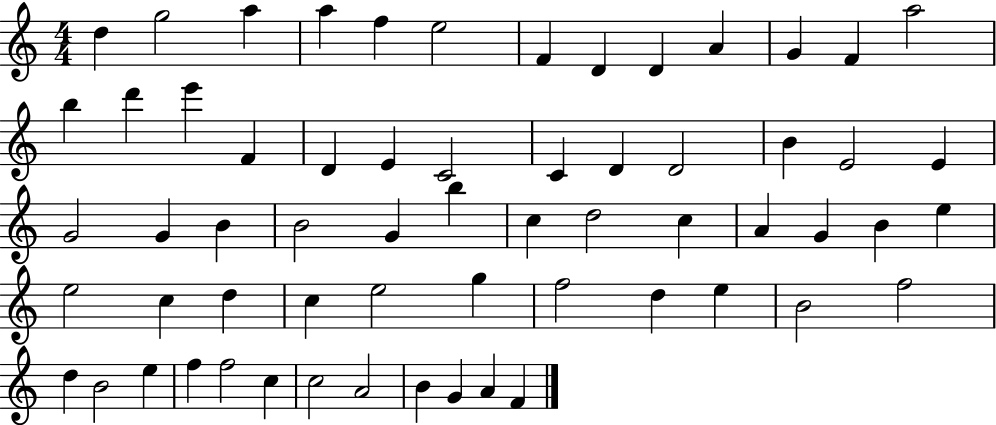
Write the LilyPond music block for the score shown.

{
  \clef treble
  \numericTimeSignature
  \time 4/4
  \key c \major
  d''4 g''2 a''4 | a''4 f''4 e''2 | f'4 d'4 d'4 a'4 | g'4 f'4 a''2 | \break b''4 d'''4 e'''4 f'4 | d'4 e'4 c'2 | c'4 d'4 d'2 | b'4 e'2 e'4 | \break g'2 g'4 b'4 | b'2 g'4 b''4 | c''4 d''2 c''4 | a'4 g'4 b'4 e''4 | \break e''2 c''4 d''4 | c''4 e''2 g''4 | f''2 d''4 e''4 | b'2 f''2 | \break d''4 b'2 e''4 | f''4 f''2 c''4 | c''2 a'2 | b'4 g'4 a'4 f'4 | \break \bar "|."
}